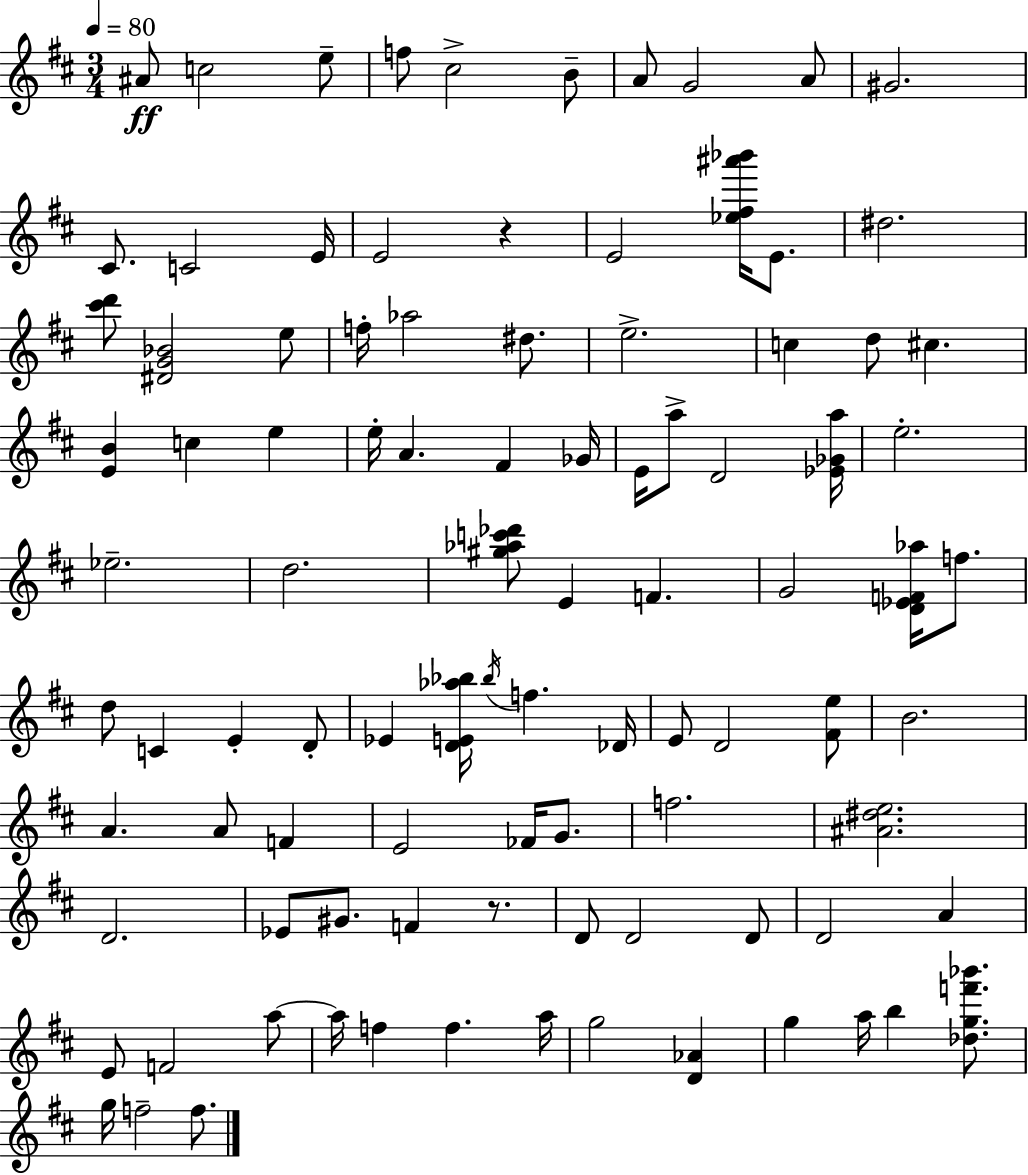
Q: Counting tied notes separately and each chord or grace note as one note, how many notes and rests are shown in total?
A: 96